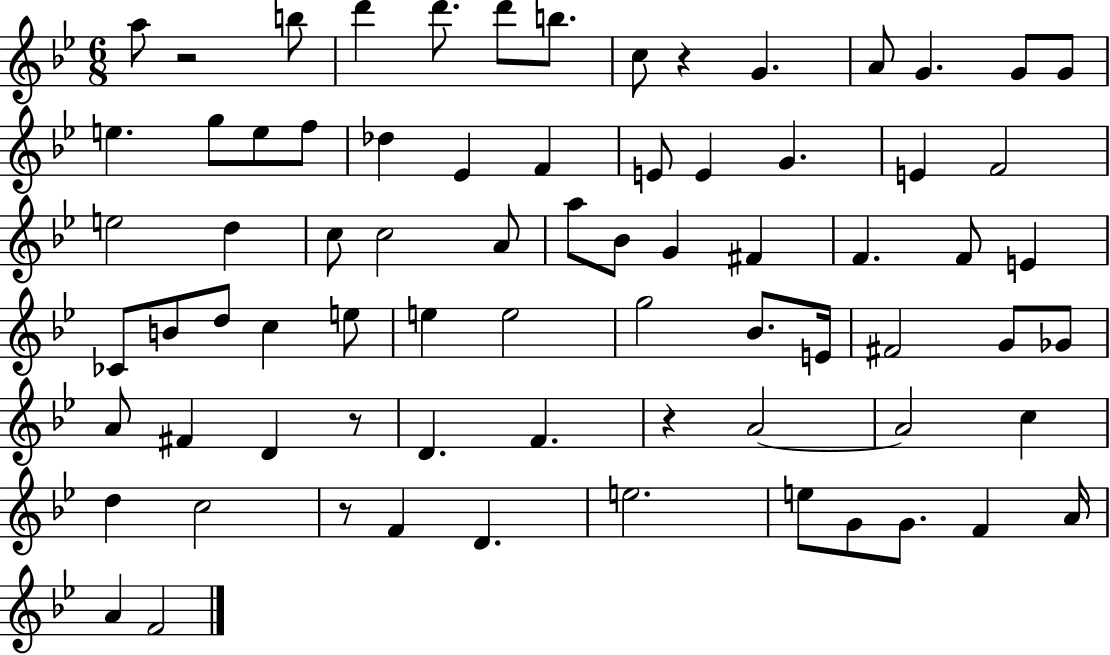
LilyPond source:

{
  \clef treble
  \numericTimeSignature
  \time 6/8
  \key bes \major
  a''8 r2 b''8 | d'''4 d'''8. d'''8 b''8. | c''8 r4 g'4. | a'8 g'4. g'8 g'8 | \break e''4. g''8 e''8 f''8 | des''4 ees'4 f'4 | e'8 e'4 g'4. | e'4 f'2 | \break e''2 d''4 | c''8 c''2 a'8 | a''8 bes'8 g'4 fis'4 | f'4. f'8 e'4 | \break ces'8 b'8 d''8 c''4 e''8 | e''4 e''2 | g''2 bes'8. e'16 | fis'2 g'8 ges'8 | \break a'8 fis'4 d'4 r8 | d'4. f'4. | r4 a'2~ | a'2 c''4 | \break d''4 c''2 | r8 f'4 d'4. | e''2. | e''8 g'8 g'8. f'4 a'16 | \break a'4 f'2 | \bar "|."
}